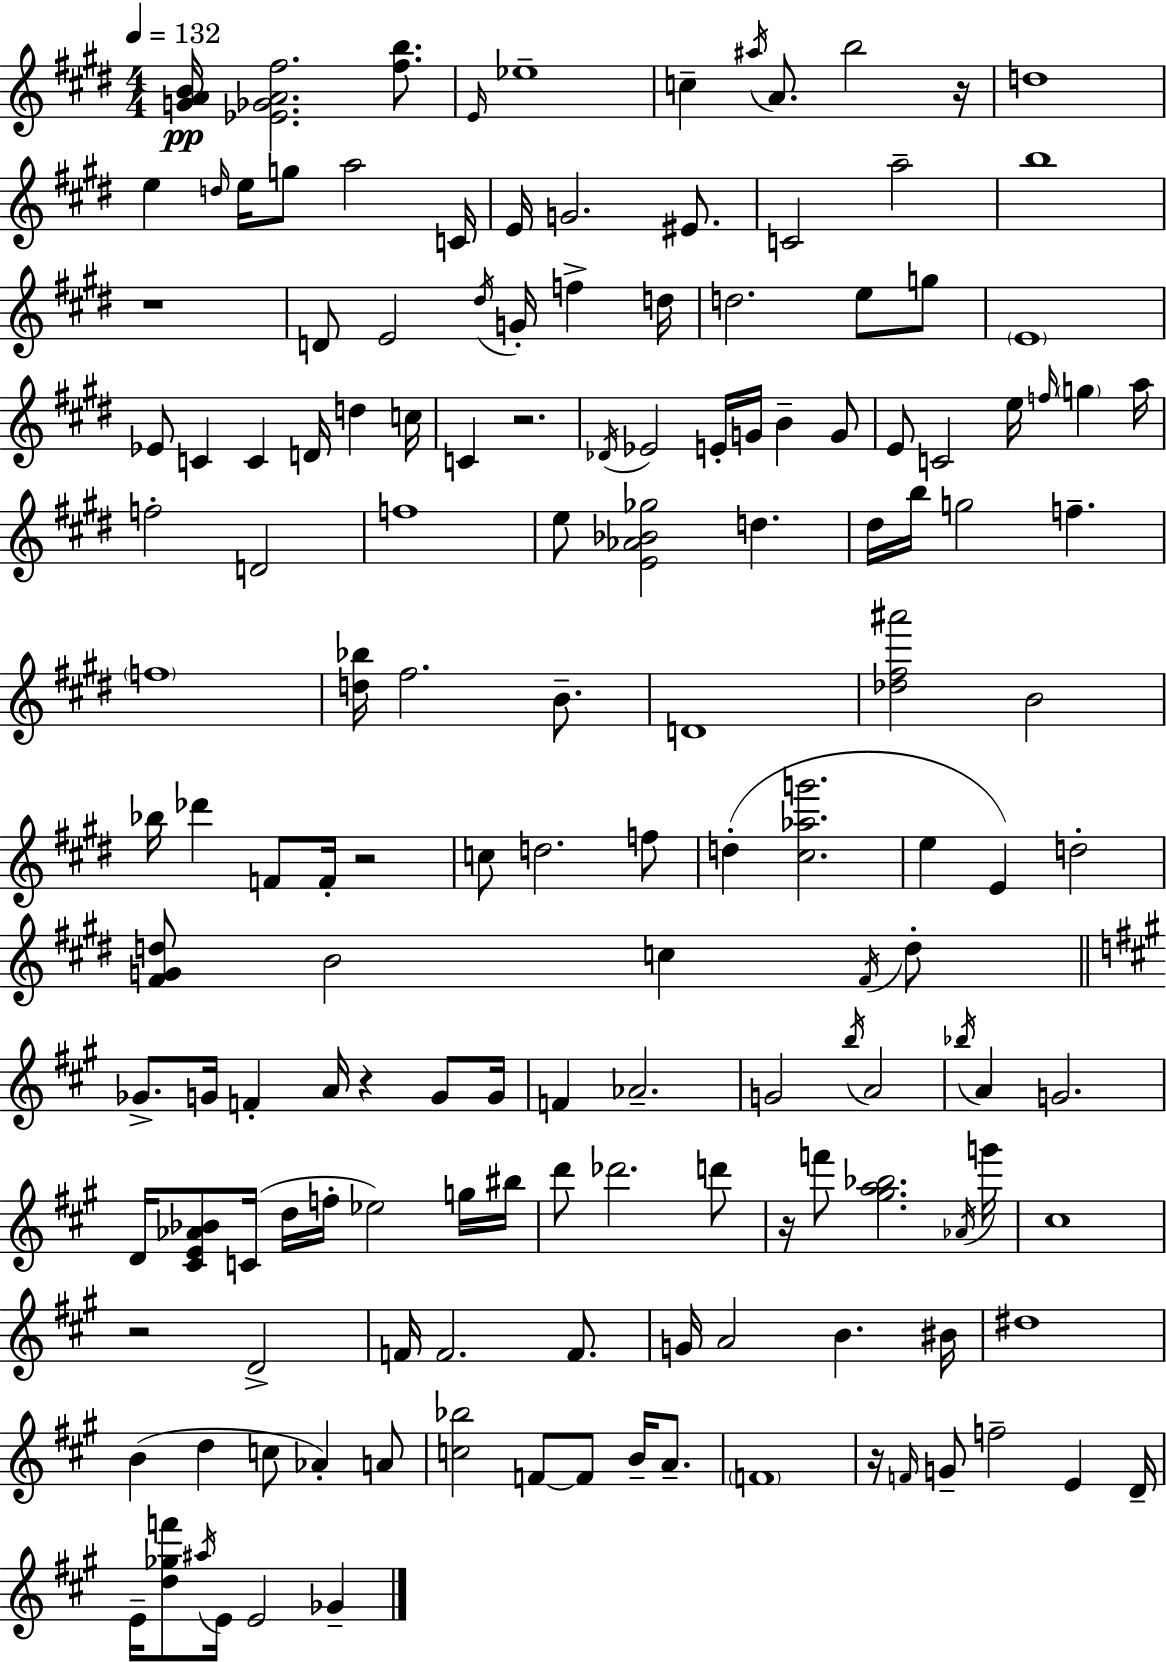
[G4,A4,B4]/s [Eb4,Gb4,A4,F#5]/h. [F#5,B5]/e. {E4/s} Eb5/w C5/q {A#5/s} A4/e. B5/h R/s D5/w E5/q {D5/s} E5/s G5/e A5/h C4/s E4/s G4/h. E#4/e. C4/h A5/h B5/w R/w D4/e E4/h {D#5/s} G4/s F5/q D5/s D5/h. E5/e G5/e E4/w Eb4/e C4/q C4/q D4/s D5/q C5/s C4/q R/h. {Db4/s} Eb4/h E4/s G4/s B4/q G4/e E4/e C4/h E5/s {F5/s} G5/q A5/s F5/h D4/h F5/w E5/e [E4,Ab4,Bb4,Gb5]/h D5/q. D#5/s B5/s G5/h F5/q. F5/w [D5,Bb5]/s F#5/h. B4/e. D4/w [Db5,F#5,A#6]/h B4/h Bb5/s Db6/q F4/e F4/s R/h C5/e D5/h. F5/e D5/q [C#5,Ab5,G6]/h. E5/q E4/q D5/h [F#4,G4,D5]/e B4/h C5/q {F#4/s} D5/e Gb4/e. G4/s F4/q A4/s R/q G4/e G4/s F4/q Ab4/h. G4/h {B5/s} A4/h {Bb5/s} A4/q G4/h. D4/s [C#4,E4,Ab4,Bb4]/e C4/s D5/s F5/s Eb5/h G5/s B#5/s D6/e Db6/h. D6/e R/s F6/e [G#5,A5,Bb5]/h. {Ab4/s} G6/s C#5/w R/h D4/h F4/s F4/h. F4/e. G4/s A4/h B4/q. B#4/s D#5/w B4/q D5/q C5/e Ab4/q A4/e [C5,Bb5]/h F4/e F4/e B4/s A4/e. F4/w R/s {F4/s} G4/e F5/h E4/q D4/s E4/s [D5,Gb5,F6]/e {A#5/s} E4/s E4/h Gb4/q